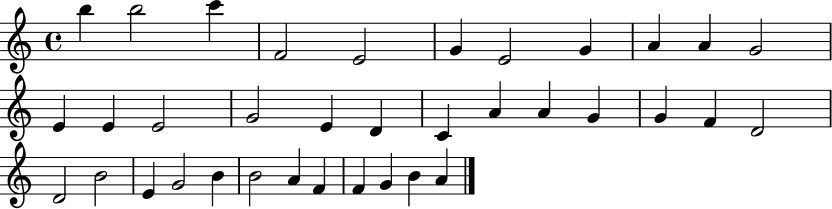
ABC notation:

X:1
T:
M:C
L:1/8
K:C
b2 b4 c'2 | F4 E4 | G2 E4 G2 | A2 A2 G4 |
E2 E2 E4 | G4 E2 D2 | C2 A2 A2 G2 | G2 F2 D4 |
D4 B4 | E2 G4 B2 | B4 A2 F2 | F2 G2 B2 A2 |]